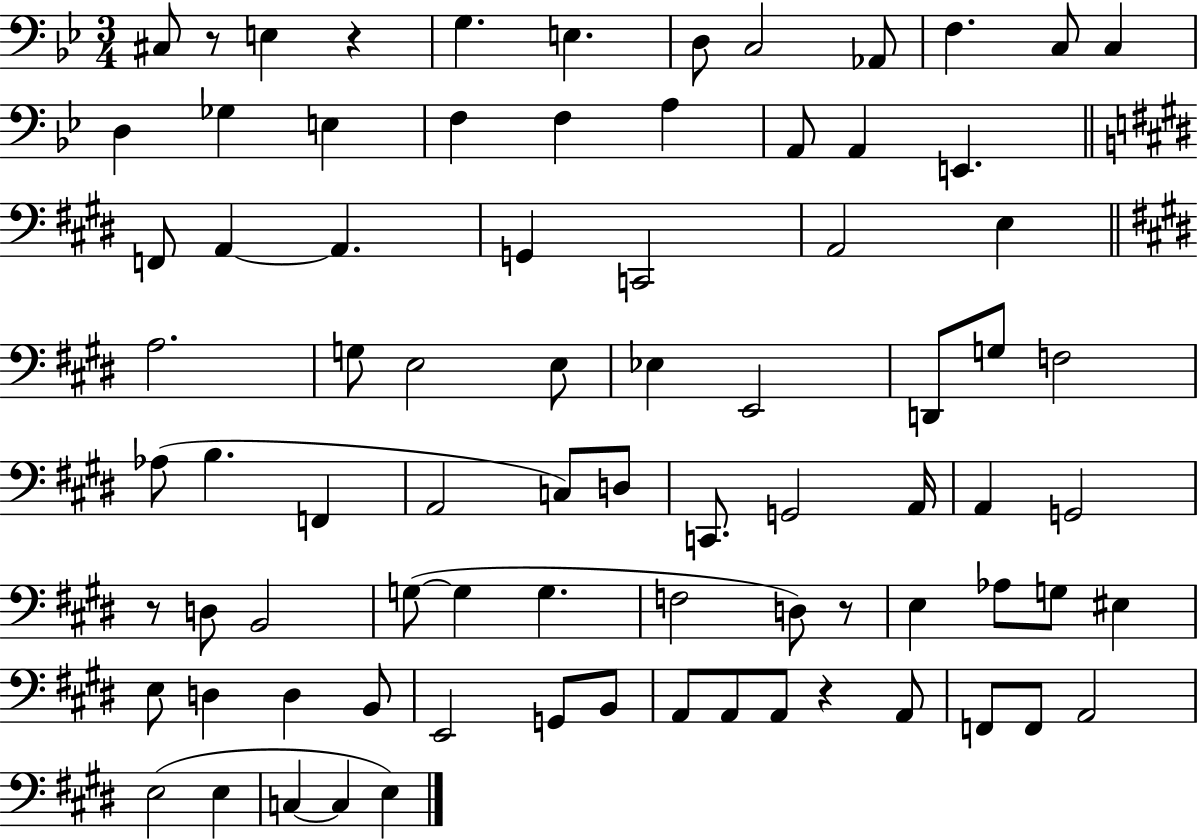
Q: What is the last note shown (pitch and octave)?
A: E3